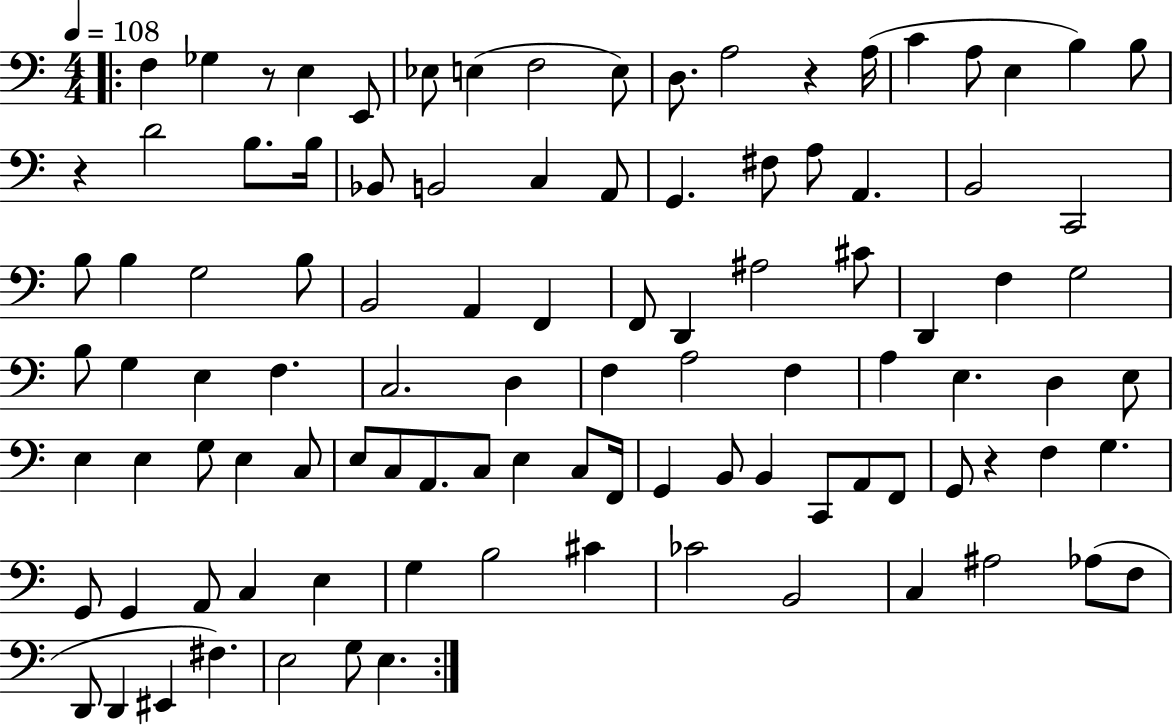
X:1
T:
M:4/4
L:1/8
Q:1/4=108
K:C clef=bass
|: F,2 _G,2 z E,2 E,, | _E, (=E,2 F,4 =E,) | D,3/2 A,4 z2 (A,/2 | C2 A, E,2 B,2) B, |
z2 D4 B,3/2 B,/2 | _B,, =B,,4 C,2 A,, | G,,3 ^F, A, A,,3 | B,,4 C,,4 |
B, B,2 G,4 B, | B,,4 A,,2 F,,2 | F,, D,,2 ^A,4 ^C | D,,2 F,2 G,4 |
B, G,2 E,2 F,3 | C,6 D,2 | F,2 A,4 F,2 | A,2 E,3 D,2 E, |
E,2 E,2 G, E,2 C, | E, C, A,,3/2 C, E,2 C, F,,/2 | G,,2 B,, B,,2 C,, A,, F,, | G,, z2 F,2 G,3 |
G,, G,,2 A,, C,2 E,2 | G,2 B,4 ^C2 | _C4 B,,4 | C,2 ^A,4 (_A, F, |
D,, D,,2 ^E,,2 ^F,3) | E,4 G, E,3 :|